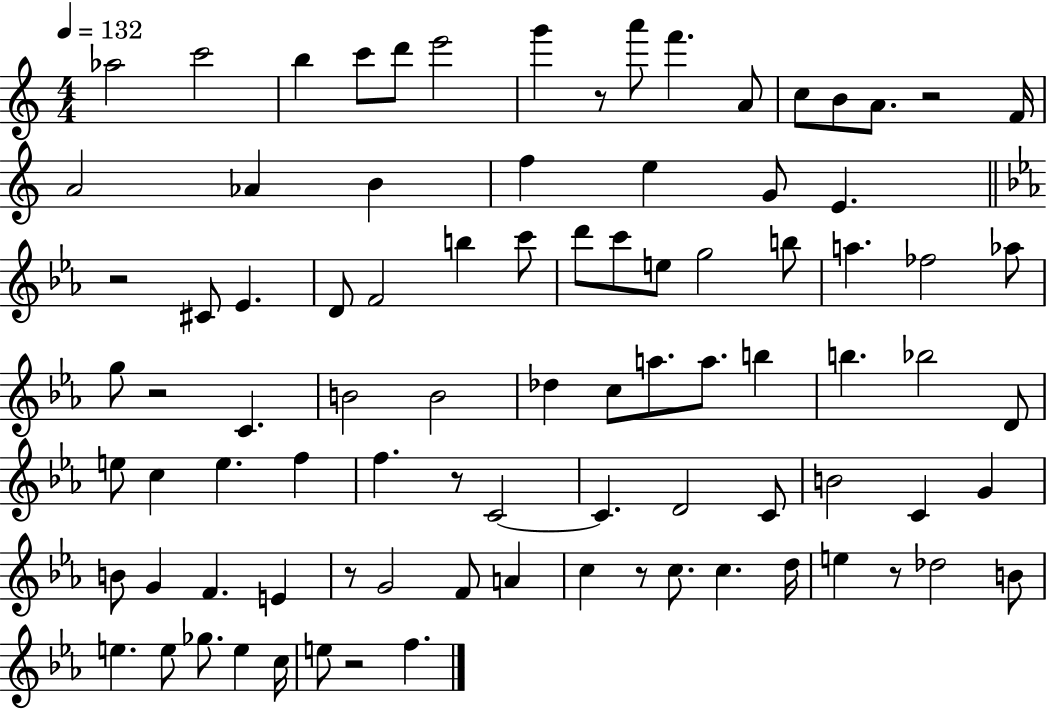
{
  \clef treble
  \numericTimeSignature
  \time 4/4
  \key c \major
  \tempo 4 = 132
  aes''2 c'''2 | b''4 c'''8 d'''8 e'''2 | g'''4 r8 a'''8 f'''4. a'8 | c''8 b'8 a'8. r2 f'16 | \break a'2 aes'4 b'4 | f''4 e''4 g'8 e'4. | \bar "||" \break \key ees \major r2 cis'8 ees'4. | d'8 f'2 b''4 c'''8 | d'''8 c'''8 e''8 g''2 b''8 | a''4. fes''2 aes''8 | \break g''8 r2 c'4. | b'2 b'2 | des''4 c''8 a''8. a''8. b''4 | b''4. bes''2 d'8 | \break e''8 c''4 e''4. f''4 | f''4. r8 c'2~ | c'4. d'2 c'8 | b'2 c'4 g'4 | \break b'8 g'4 f'4. e'4 | r8 g'2 f'8 a'4 | c''4 r8 c''8. c''4. d''16 | e''4 r8 des''2 b'8 | \break e''4. e''8 ges''8. e''4 c''16 | e''8 r2 f''4. | \bar "|."
}